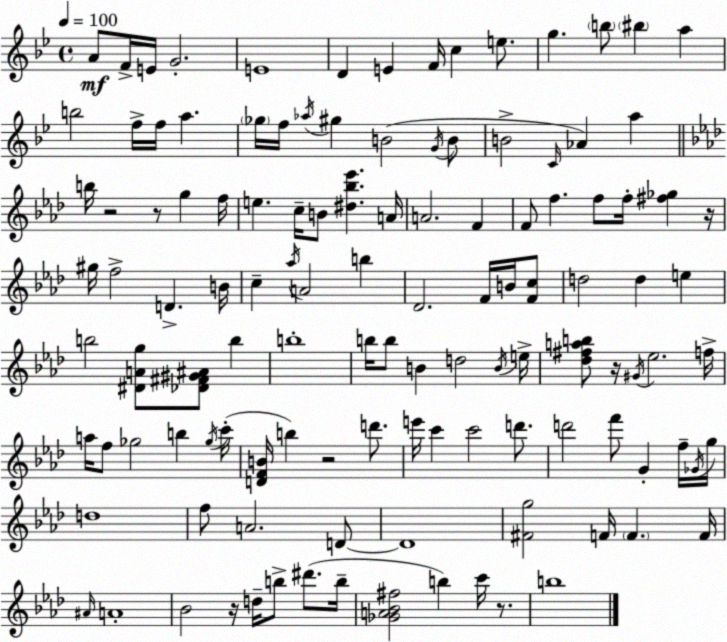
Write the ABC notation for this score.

X:1
T:
M:C
L:1/8
Q:1/4=100
K:Bb
!mf!A !accent!F/2 =E/2 .G6 | =E8 | D2 =E2 F/2 c2 =e3/2 | g3 =b ^b2 a2 |
=b4 !accent!f/2 f/2 a3 | _g/2 f/2 {/_a/2} ^g2 (=B4 {/=G/2} =B | !accent!=B4 {C/2} _A2) =a2 ||
K:Ab
=b/2 z4 z g2 f/2 | =e3 !tenuto!c/2 =B [^d_b_e']3 =A/2 | =A6 F2 | F f3 f .f/2 [^f_g]2 z/2 |
^g/2 !accent!f4 !accent!=D3 =B/2 | !tenuto!c2 {/a/2} =A4 =b2 | D6 F/2 =B/2 [Fc] | =d4 =d2 =e2 |
=b4 [^D=Ag] [_D^F^G^A] =b2 | .=b8 | =b/2 =b =B2 =d4 {/=B/2} !accent!=e/2 | [d^f=a=b] z/2 {/^G/2} e6 !accent!=f/2 |
=a/2 f _g4 =b2 {/_g/2} (.c'/2 | [=DF=B]/2 =b2) z4 =d'3/2 | =e'/2 c'2 c'4 =d'3/2 | =d'4 f' .G2 !tenuto!f/2 {/_G/2} =g/2 |
=d8 | f =A6 =D- | =D8 | [^Fg]4 =F/2 =F3 =F/2 |
{^A/2} .=A8 | B4 z/2 !tenuto!=d/2 !accent!=b (^d'3/2 !tenuto!=b/2 | [_G=AB^f]4 =b2) c'/2 z3/2 | =b8 |]